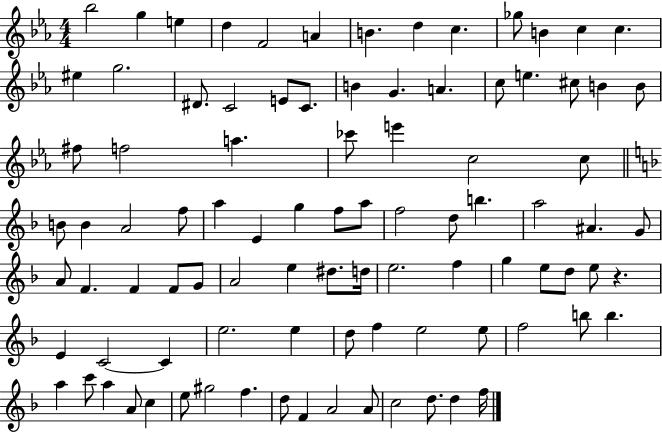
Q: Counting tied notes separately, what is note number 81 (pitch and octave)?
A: C5